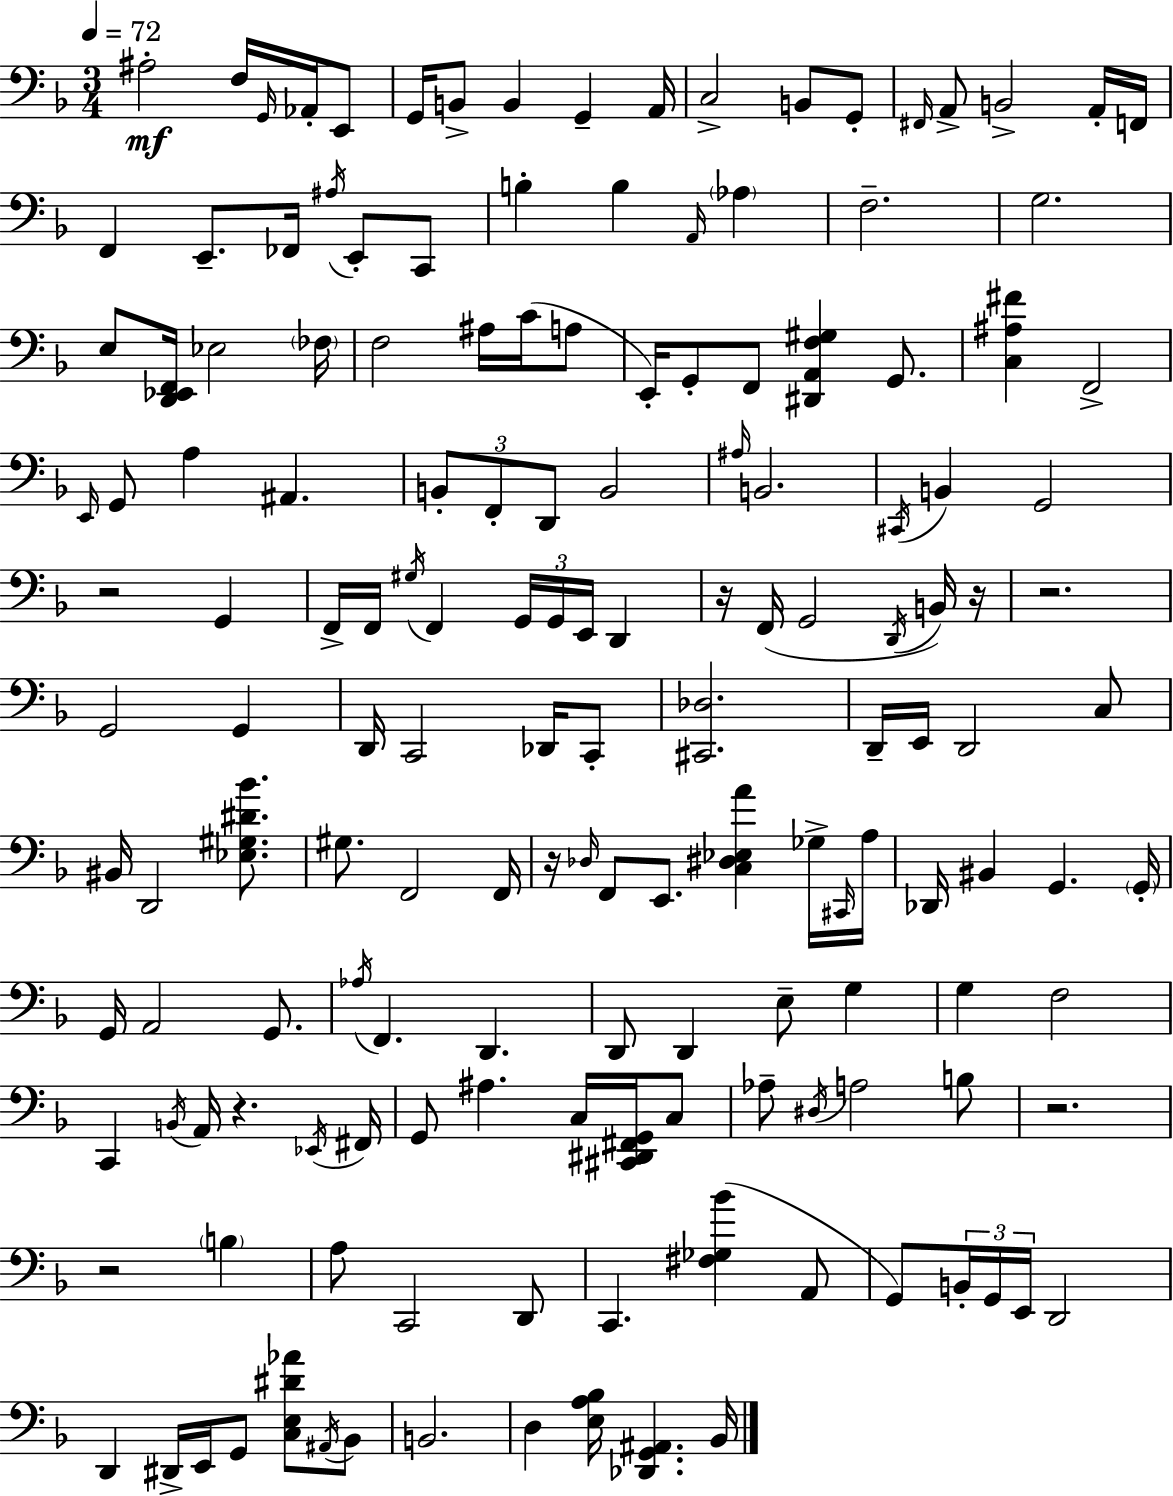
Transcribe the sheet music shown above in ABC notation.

X:1
T:
M:3/4
L:1/8
Q:1/4=72
K:Dm clef=bass
!mf!.^A,4 F,/2 {G,,/2} ._A,,/2 E,, | G,,/2 !accent!=B,, =B,,2 !tenuto!G,,2 A,,/2 | !accent!C,4 =B,, .G,, | {^F,,/2} !accent!A,, !accent!=B,,4 .A,,/2 =F,,/2 |
F,,2 !tenuto!E,,3/2 _F,,/2 {/^A,/2} .E,, C,, | .=B,2 =B,2 {A,,/2} _A,2 | !tenuto!F,6 | G,6 |
E, [D,,_E,,F,,]/2 _E,4 _F,/2 | F,4 ^A,/2 (C/2 =A, | .E,,/2) .G,, F,, [^D,,A,,F,^G,]2 =G,,3/2 | [C,^A,^F]2 !accent!=F,,4 |
{E,,/2} G,, A,2 ^A,,3 | (3.=B,, .F,, D,, =B,,4 | {^A,/2} =B,,6 | {/^C,,/2} =B,,2 G,,4 |
z4 G,,2 | !accent!F,,/2 F,,/2 {/^G,/2} F,,2 (3=G,,/2 =G,,/2 E,,/2 D,,2 | z/2 (F,,/2 G,,4 {/D,,/2} =B,,/2) z/2 | z6 |
G,,4 G,,2 | D,,/2 C,,4 _D,,/2 .C,, | [^C,,_D,]6 | !tenuto!D,,/2 E,,/2 D,,4 C, |
^B,,/2 D,,4 [_E,^G,^D_B]3/2 | ^G,3/2 F,,4 F,,/2 | z/2 {_D,/2} F,, E,,3/2 [C,^D,_E,A]2 !accent!_G,/2 {^C,,/2} A,/2 | _D,,/2 ^B,,2 G,,3 .G,,/2 |
G,,/2 A,,4 G,,3/2 | {/_A,/2} F,,3 D,,3 | D,, D,,2 !tenuto!E, G,2 | G,2 F,4 |
C,,2 {/=B,,/2} A,,/2 z3 {/_E,,/2} ^F,,/2 | G,, ^A,3 C,/2 [^C,,^D,,^F,,G,,]/2 =C, | !tenuto!_A, {/^D,/2} =A,4 =B, | z6 |
z4 =B,2 | A, C,,4 D,, | C,,3 ([^F,_G,B]2 A,, | G,,) (3.=B,,/2 G,,/2 E,,/2 D,,4 |
D,,2 !accent!^D,,/2 E,,/2 G,, [C,E,^D_A] {/^A,,/2} B,, | =B,,6 | D,2 [E,A,B,]/2 [_D,,G,,^A,,]3 B,,/2 |]